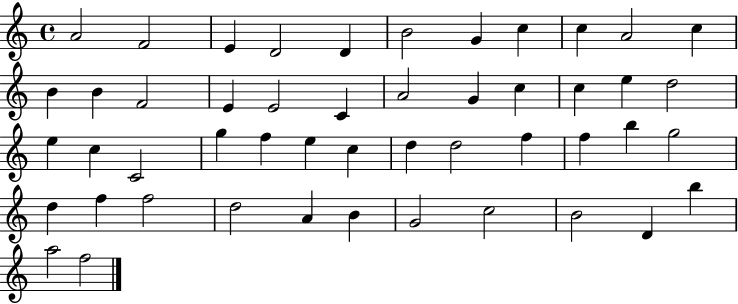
X:1
T:
M:C
L:1/8
K:C
A4 F4 | E2 D4 D2 | B4 G2 c2 | c2 A4 c2 |
B2 B2 F4 | E2 E4 C2 | A4 G2 c2 | c2 e2 d4 |
e2 c2 C4 | g2 f2 e2 c2 | d2 d4 f2 | f2 b2 g4 |
d2 f2 f4 | d4 A2 B2 | G4 c4 | B4 D2 b2 |
a4 f4 |]